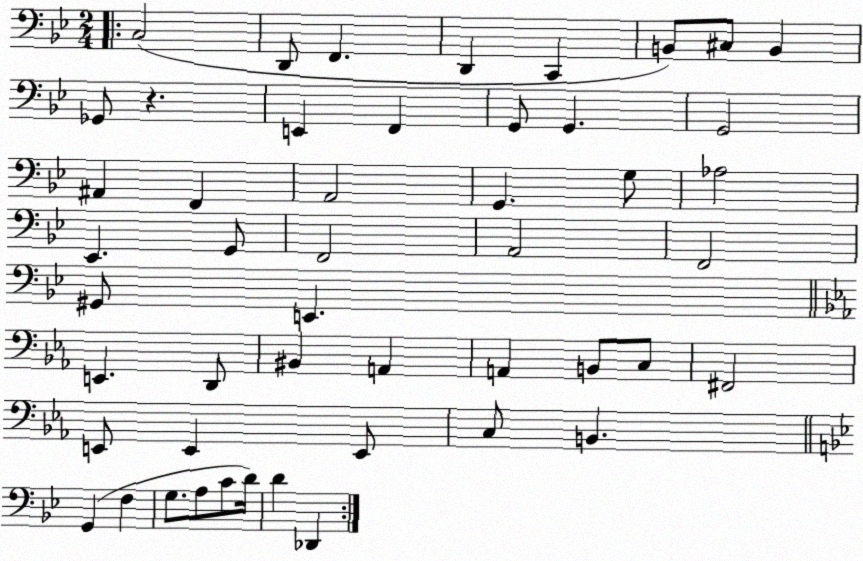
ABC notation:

X:1
T:
M:2/4
L:1/8
K:Bb clef=bass
|: (C,4 | D,, F,,3 | D,,2 C,,2 | =B,,) ^C, =B,,2 |
_G,, z3 | =E,,2 F,,2 | G,, G,,3 | G,,4 |
^A,,2 F,,2 | A,,4 | G,,3 G, | _A,4 |
E,,3 G,, | F,,4 | A,,4 | F,,4 |
^G,, =E,,3 ||
K:Eb clef=bass
=E,,3 D,, | ^B,,2 =A,,2 | =A,,2 =B,, C, | ^F,,4 |
=E,, =E,,2 =E,, | C, =B,,3 ||
K:Bb clef=bass
(G,,2 F,2 | G,3/2 A, C D/2) | D2 _D,,2 :|